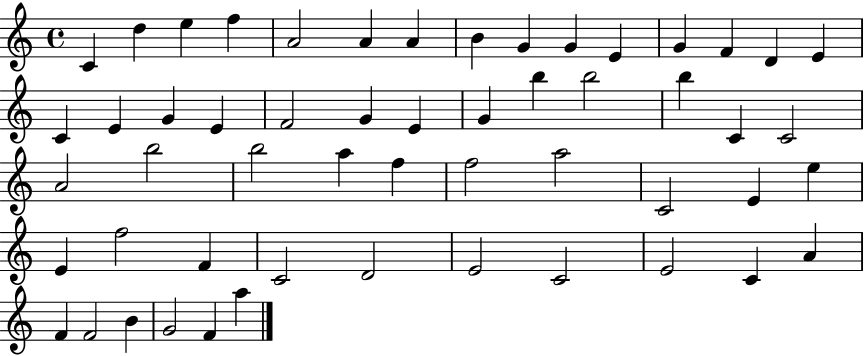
{
  \clef treble
  \time 4/4
  \defaultTimeSignature
  \key c \major
  c'4 d''4 e''4 f''4 | a'2 a'4 a'4 | b'4 g'4 g'4 e'4 | g'4 f'4 d'4 e'4 | \break c'4 e'4 g'4 e'4 | f'2 g'4 e'4 | g'4 b''4 b''2 | b''4 c'4 c'2 | \break a'2 b''2 | b''2 a''4 f''4 | f''2 a''2 | c'2 e'4 e''4 | \break e'4 f''2 f'4 | c'2 d'2 | e'2 c'2 | e'2 c'4 a'4 | \break f'4 f'2 b'4 | g'2 f'4 a''4 | \bar "|."
}